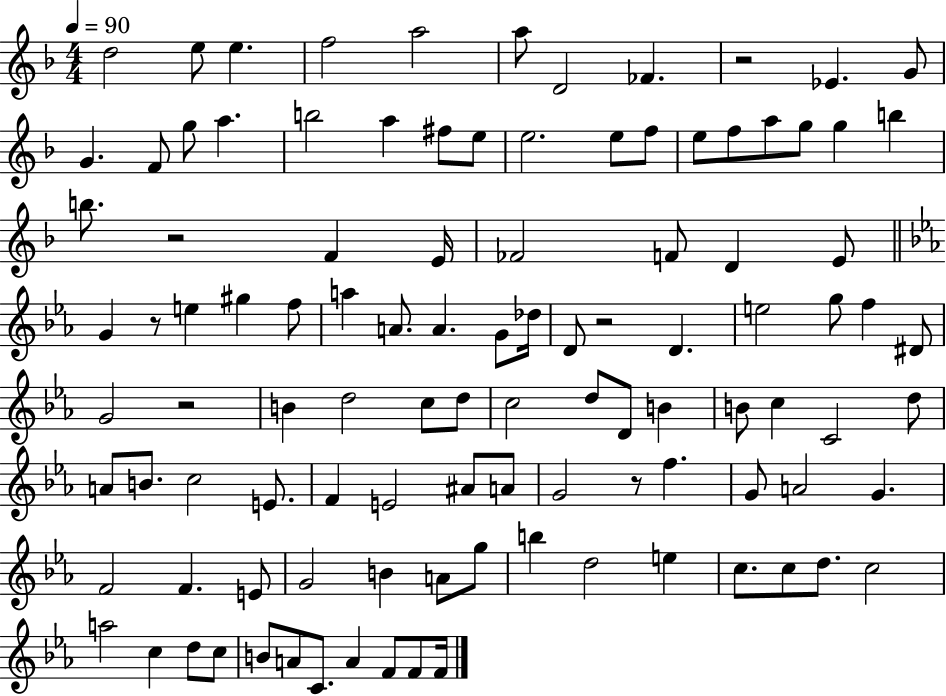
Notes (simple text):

D5/h E5/e E5/q. F5/h A5/h A5/e D4/h Fb4/q. R/h Eb4/q. G4/e G4/q. F4/e G5/e A5/q. B5/h A5/q F#5/e E5/e E5/h. E5/e F5/e E5/e F5/e A5/e G5/e G5/q B5/q B5/e. R/h F4/q E4/s Fb4/h F4/e D4/q E4/e G4/q R/e E5/q G#5/q F5/e A5/q A4/e. A4/q. G4/e Db5/s D4/e R/h D4/q. E5/h G5/e F5/q D#4/e G4/h R/h B4/q D5/h C5/e D5/e C5/h D5/e D4/e B4/q B4/e C5/q C4/h D5/e A4/e B4/e. C5/h E4/e. F4/q E4/h A#4/e A4/e G4/h R/e F5/q. G4/e A4/h G4/q. F4/h F4/q. E4/e G4/h B4/q A4/e G5/e B5/q D5/h E5/q C5/e. C5/e D5/e. C5/h A5/h C5/q D5/e C5/e B4/e A4/e C4/e. A4/q F4/e F4/e F4/s